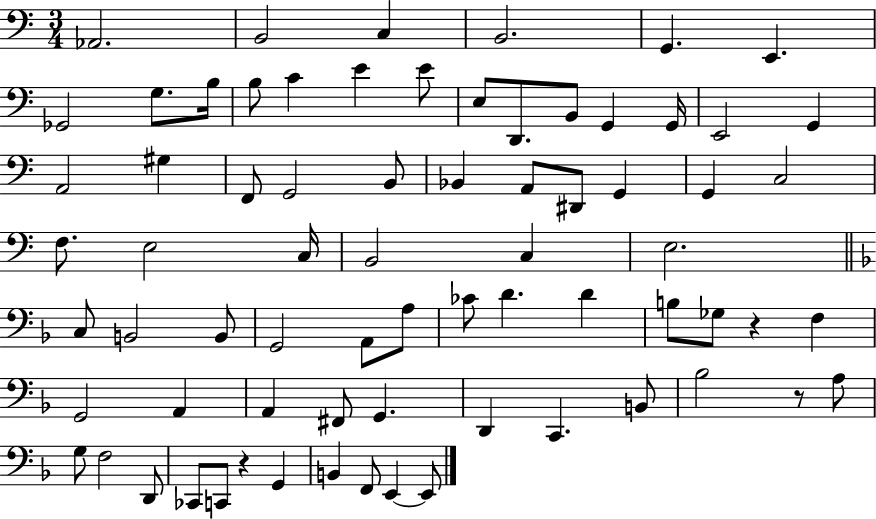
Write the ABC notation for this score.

X:1
T:
M:3/4
L:1/8
K:C clef=bass
_A,,6 | B,,4 C,2 | B,,6 | G,,3 E,,3 |
_G,,4 =G,3/2 B,/2 | B, C2 E2 E | E, D,,3/2 B,, G,,2 G,,/2 | E,,4 G,,2 |
A,,4 ^G,2 | F,, G,,4 B,, | _B,,2 A,, ^D,, G,,2 | G,,2 C,4 |
F,3/2 E,4 C,/2 | B,,4 C,2 | E,6 ||
K:F clef=bass
C, =B,,4 =B,, | G,,4 A,, A, | _C D3 D2 | =B, _G, z2 F,2 |
G,,4 A,,2 | A,,2 ^F,, G,,3 | D,,2 C,,3 =B,, | B,4 z A, |
G, F,4 D,, | _C,, =C,, z2 G,,2 | =B,,2 F,, E,,2- E,, |]